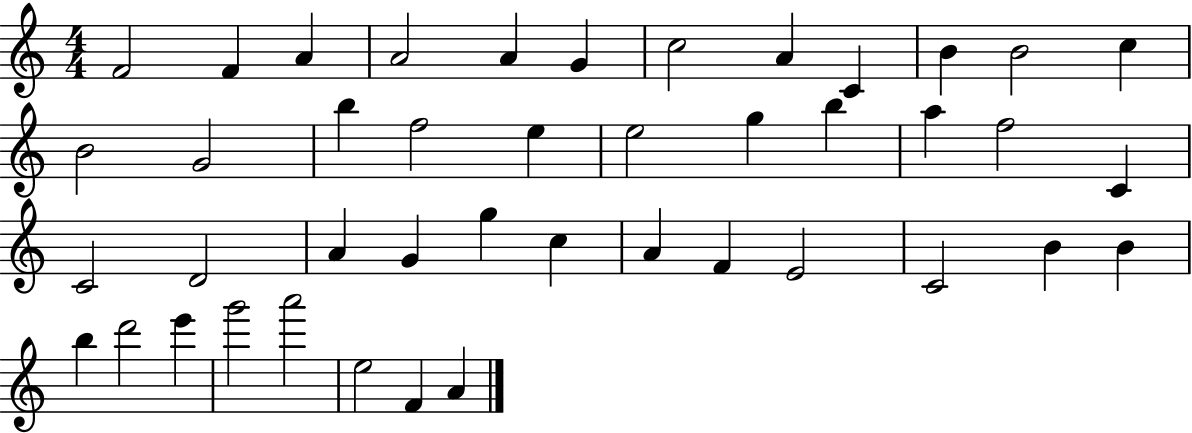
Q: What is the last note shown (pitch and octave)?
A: A4